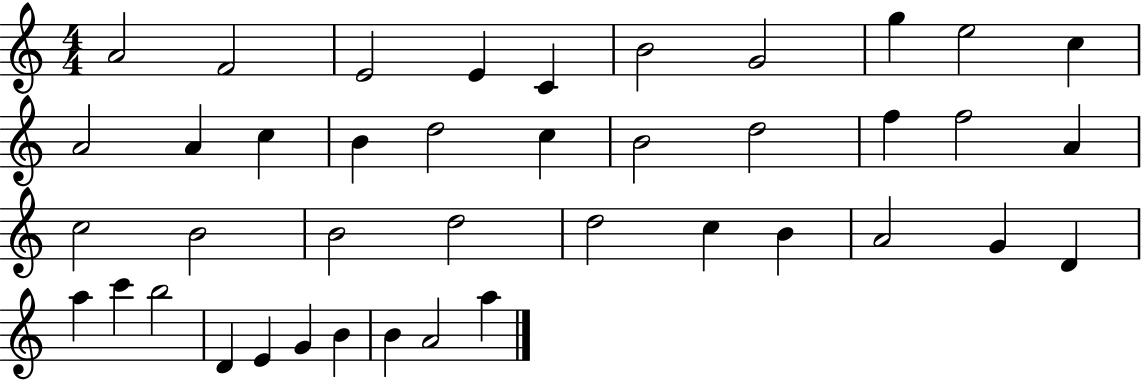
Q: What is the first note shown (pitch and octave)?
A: A4